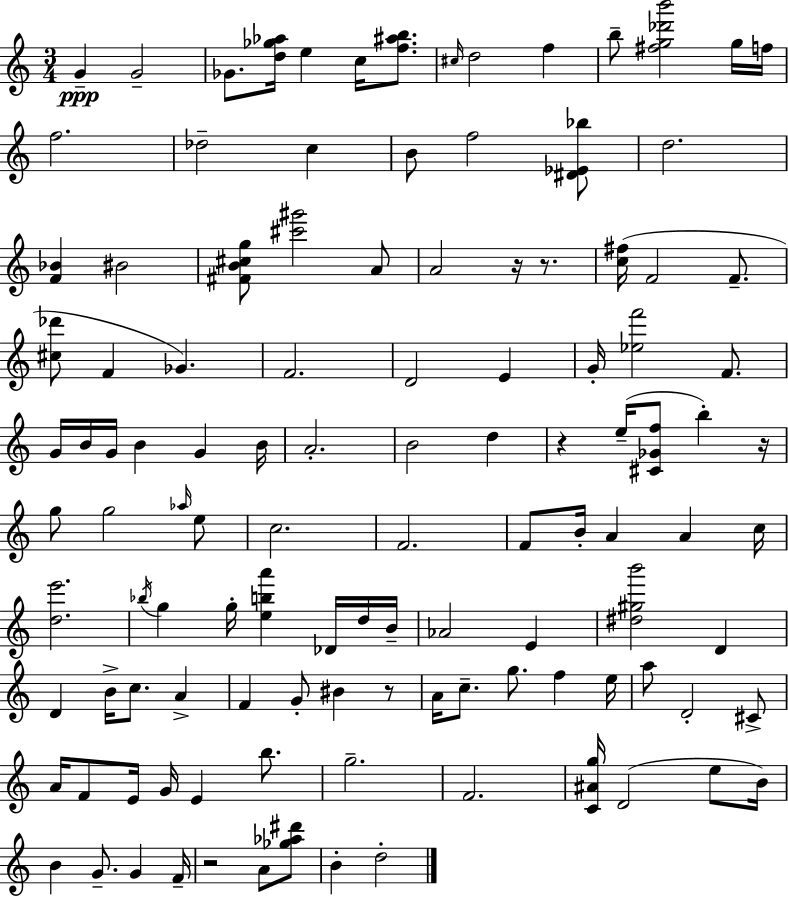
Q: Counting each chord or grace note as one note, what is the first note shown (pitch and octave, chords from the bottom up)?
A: G4